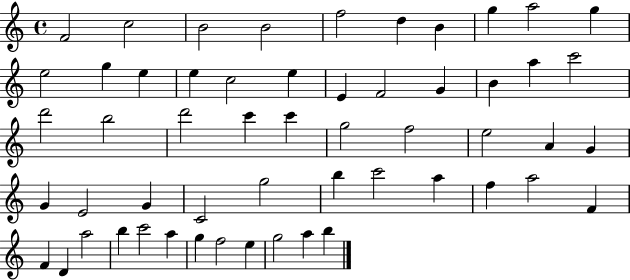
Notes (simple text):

F4/h C5/h B4/h B4/h F5/h D5/q B4/q G5/q A5/h G5/q E5/h G5/q E5/q E5/q C5/h E5/q E4/q F4/h G4/q B4/q A5/q C6/h D6/h B5/h D6/h C6/q C6/q G5/h F5/h E5/h A4/q G4/q G4/q E4/h G4/q C4/h G5/h B5/q C6/h A5/q F5/q A5/h F4/q F4/q D4/q A5/h B5/q C6/h A5/q G5/q F5/h E5/q G5/h A5/q B5/q